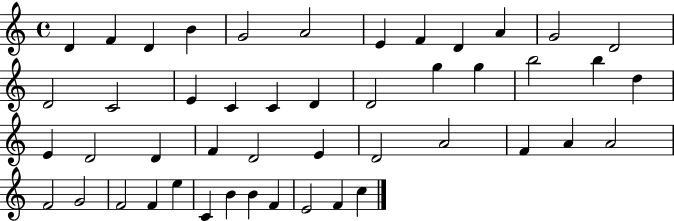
{
  \clef treble
  \time 4/4
  \defaultTimeSignature
  \key c \major
  d'4 f'4 d'4 b'4 | g'2 a'2 | e'4 f'4 d'4 a'4 | g'2 d'2 | \break d'2 c'2 | e'4 c'4 c'4 d'4 | d'2 g''4 g''4 | b''2 b''4 d''4 | \break e'4 d'2 d'4 | f'4 d'2 e'4 | d'2 a'2 | f'4 a'4 a'2 | \break f'2 g'2 | f'2 f'4 e''4 | c'4 b'4 b'4 f'4 | e'2 f'4 c''4 | \break \bar "|."
}